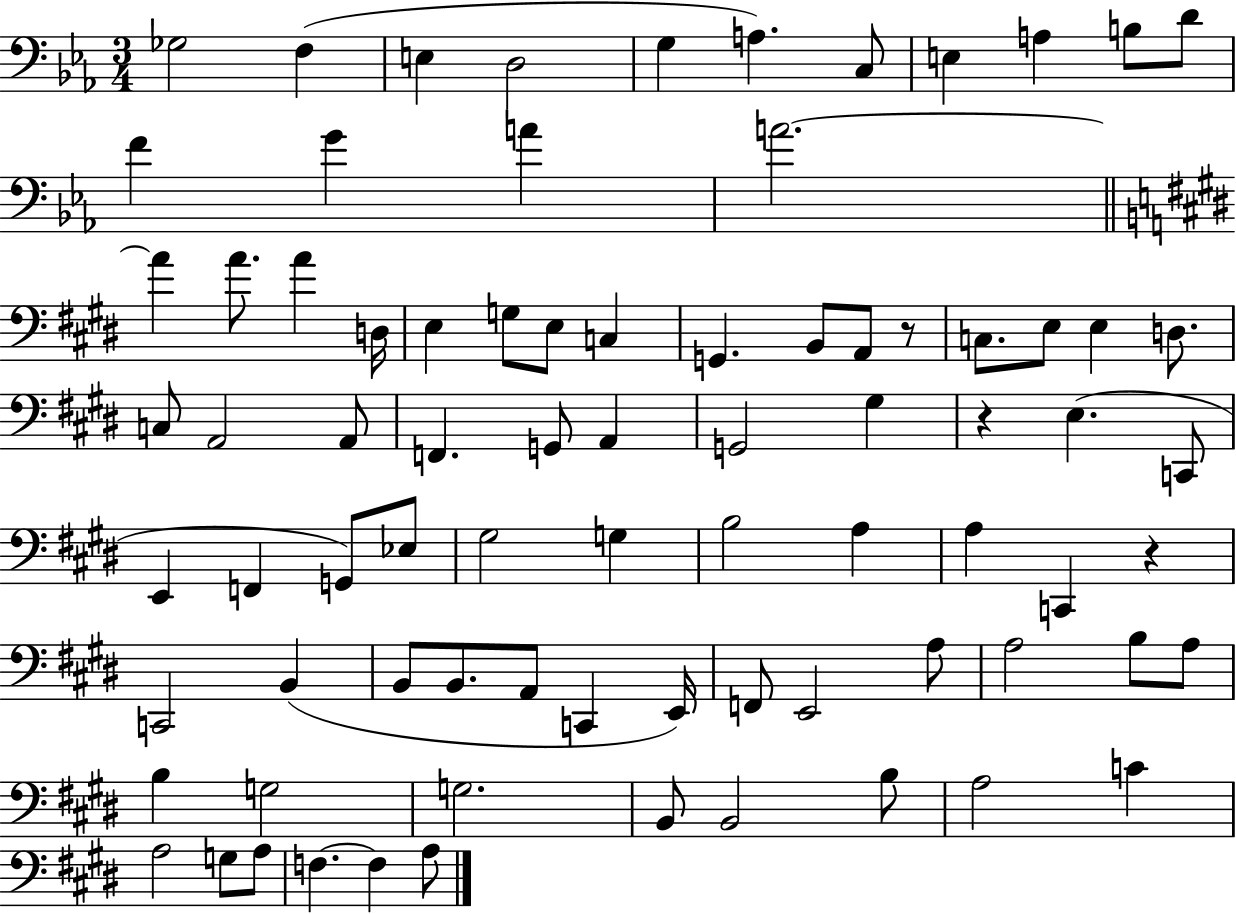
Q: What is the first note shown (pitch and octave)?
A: Gb3